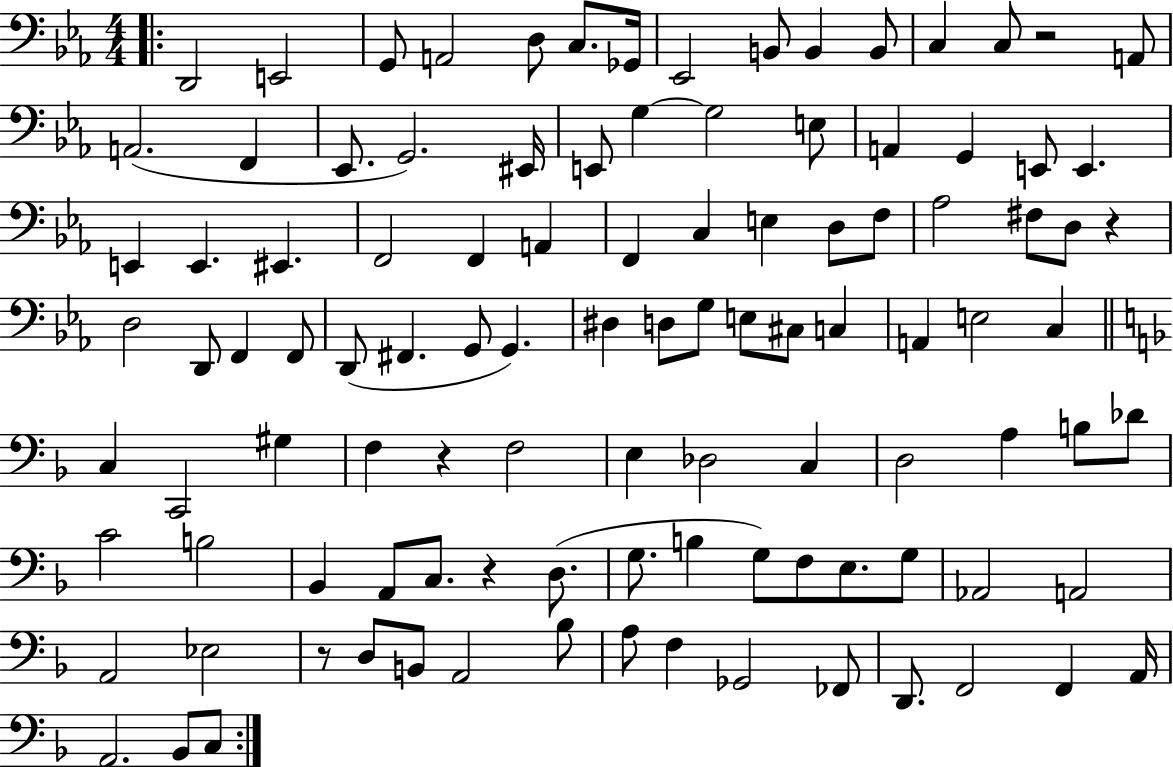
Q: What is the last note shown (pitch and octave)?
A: C3